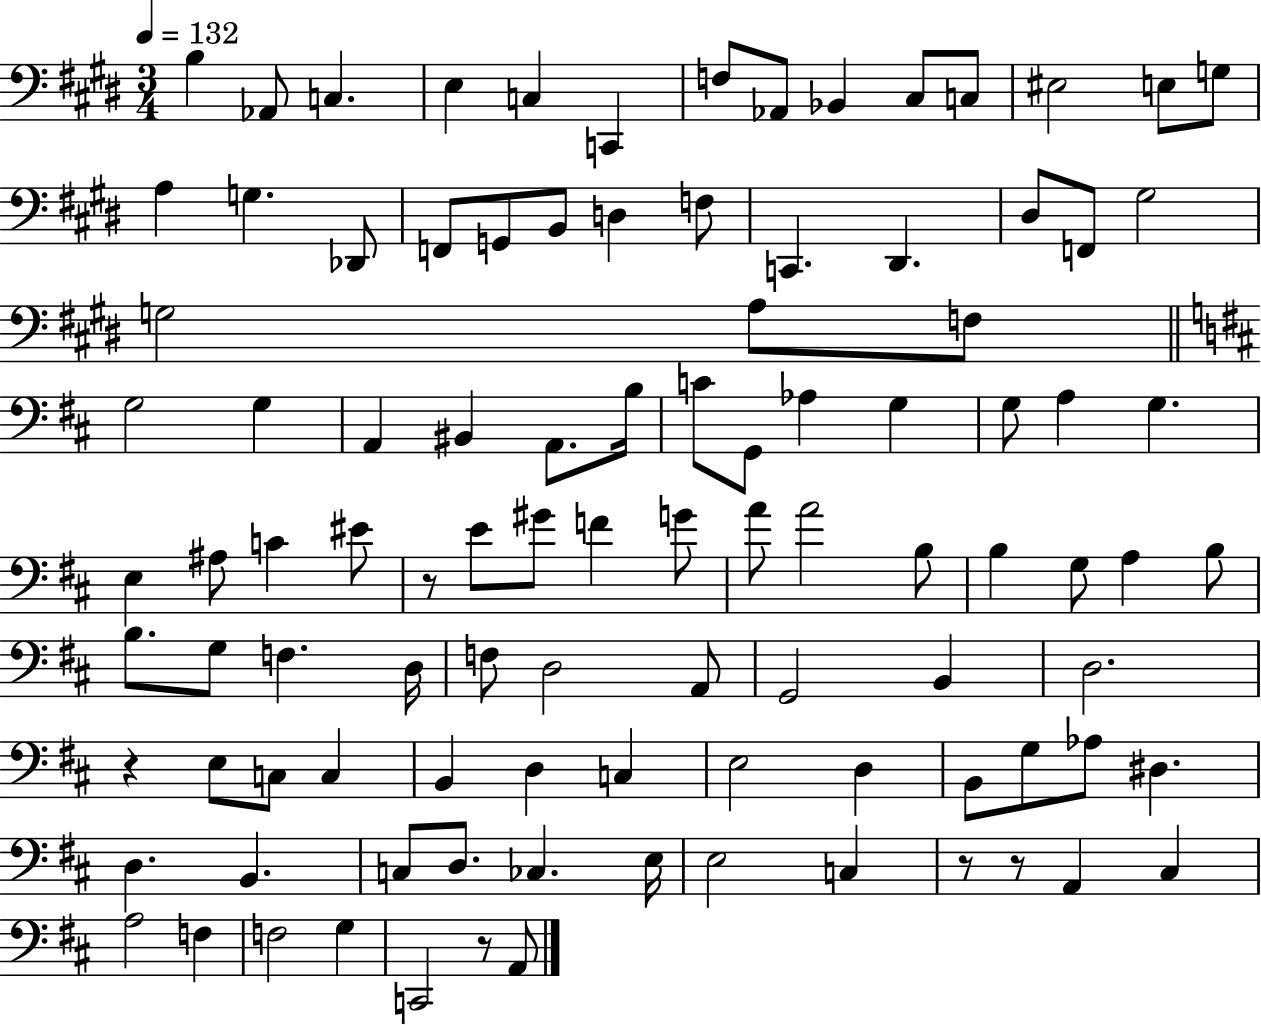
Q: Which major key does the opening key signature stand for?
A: E major